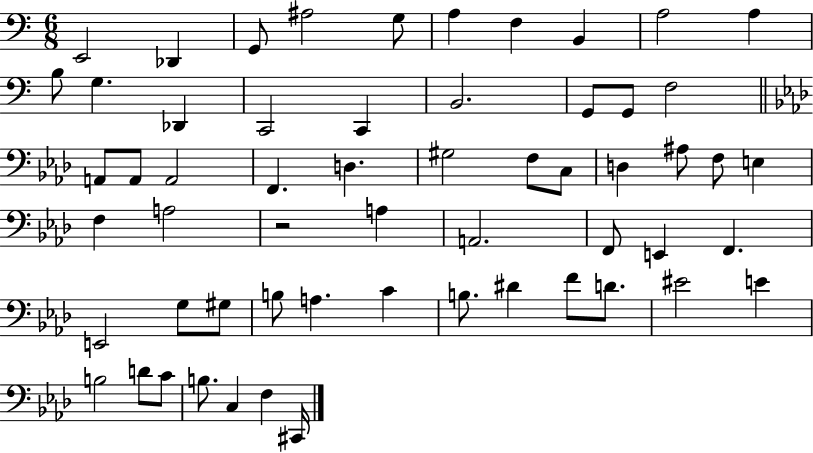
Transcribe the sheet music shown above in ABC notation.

X:1
T:
M:6/8
L:1/8
K:C clef=bass
E,,4 _D,,2 | G,, ^A,4 G, | A,2 F,2 B,,2 | A,4 A,2 |
B, G,3 _D,,2 | C,,4 C,,2 | B,,6 | G,, G,, F,4 ||
K:Ab clef=bass
=A,, =A,, =A,,4 | F,,3 =D,3 | ^G,4 F, C, | =D,2 ^A, F, =E,2 |
F,2 =A,4 | z4 =A,2 | =A,,6 | F,, =E,,2 F,,3 |
=E,,4 G, ^G, | =B, =A,3 C2 | =B,3/2 ^D2 F =D3/2 | ^E4 =E2 |
=B,4 =D C | =B,3/2 C,2 F,2 ^C,,/2 |]